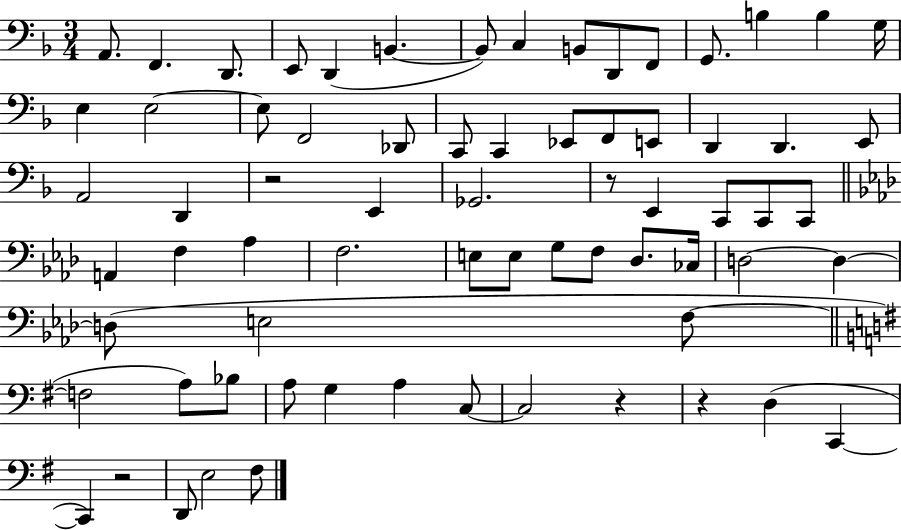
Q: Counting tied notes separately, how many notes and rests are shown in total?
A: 70